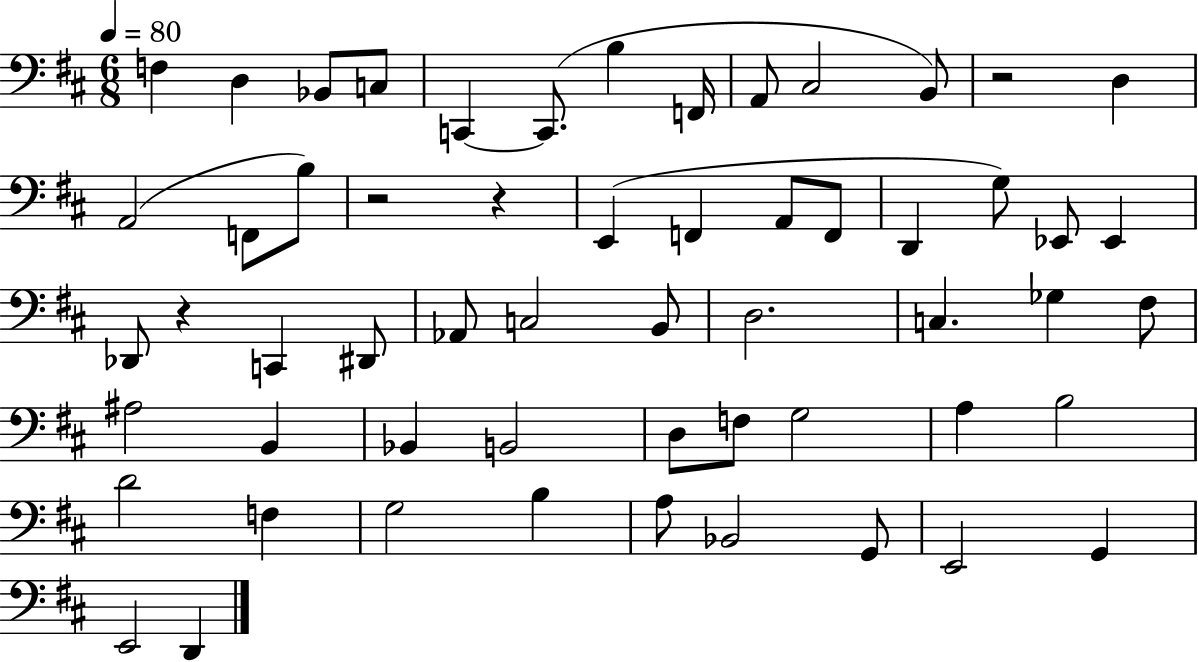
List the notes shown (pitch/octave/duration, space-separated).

F3/q D3/q Bb2/e C3/e C2/q C2/e. B3/q F2/s A2/e C#3/h B2/e R/h D3/q A2/h F2/e B3/e R/h R/q E2/q F2/q A2/e F2/e D2/q G3/e Eb2/e Eb2/q Db2/e R/q C2/q D#2/e Ab2/e C3/h B2/e D3/h. C3/q. Gb3/q F#3/e A#3/h B2/q Bb2/q B2/h D3/e F3/e G3/h A3/q B3/h D4/h F3/q G3/h B3/q A3/e Bb2/h G2/e E2/h G2/q E2/h D2/q